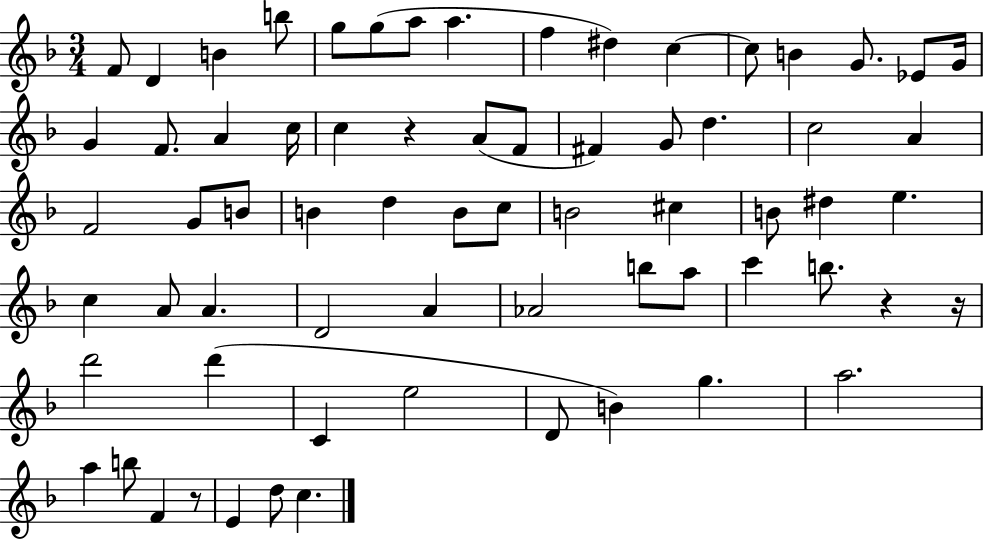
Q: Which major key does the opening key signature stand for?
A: F major